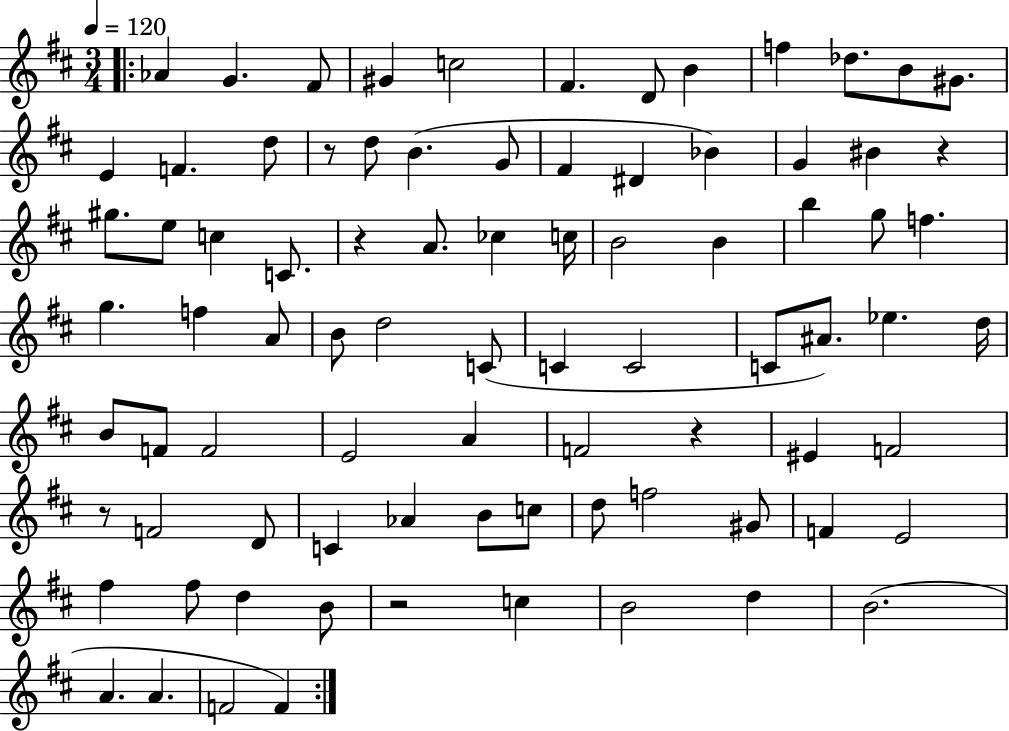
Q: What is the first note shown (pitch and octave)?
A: Ab4